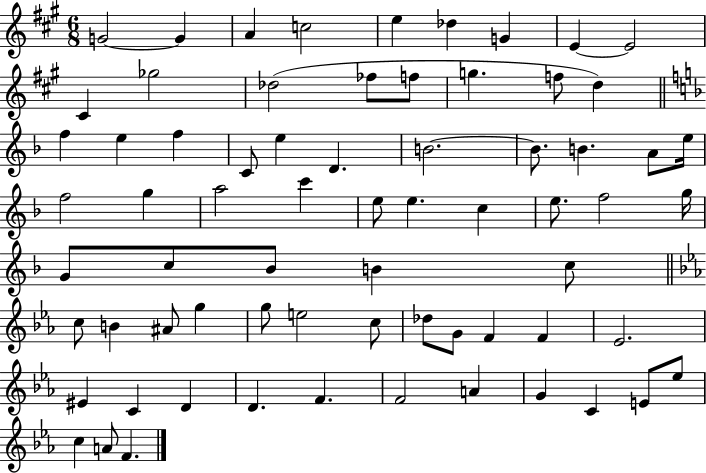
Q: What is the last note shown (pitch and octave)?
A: F4